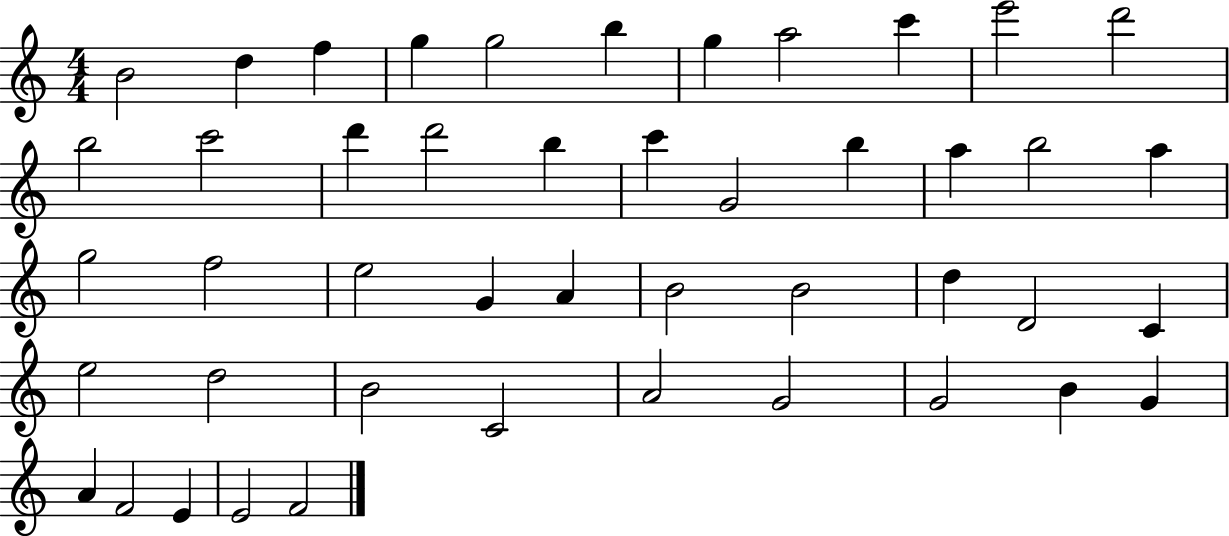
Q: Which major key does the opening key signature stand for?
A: C major